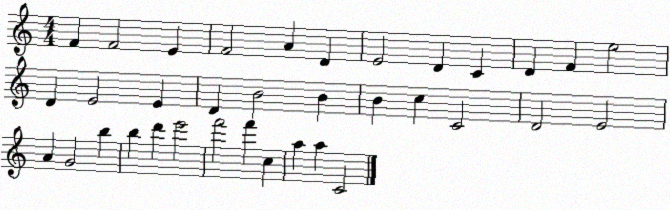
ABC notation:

X:1
T:
M:4/4
L:1/8
K:C
F2 F4 E2 | F4 A2 D2 | E4 D2 C2 | D2 F2 e4 |
D2 E4 E2 | D2 B4 B2 | B2 c2 C4 | D4 E4 |
A2 G4 b2 | b2 d'2 e'4 | f'4 f'2 c2 | a2 a2 C4 |]